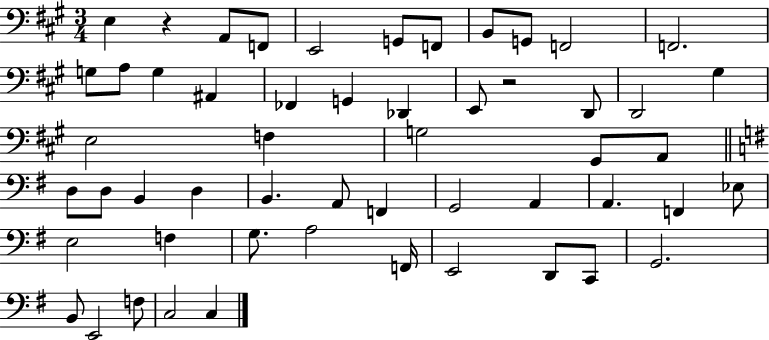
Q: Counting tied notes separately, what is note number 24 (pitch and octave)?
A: G3